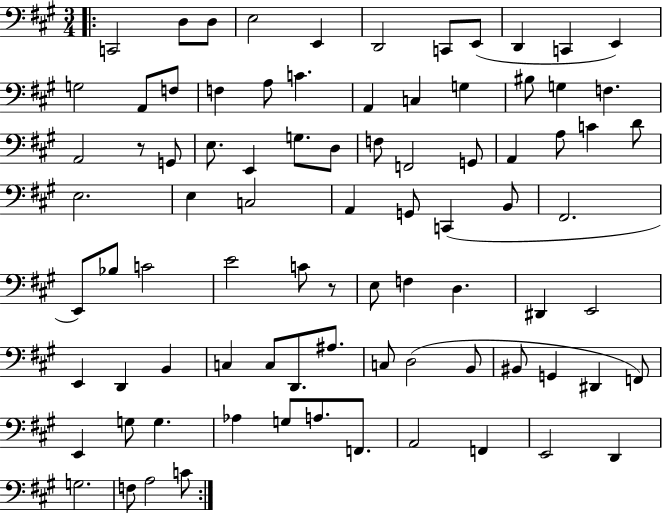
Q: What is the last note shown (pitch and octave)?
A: C4